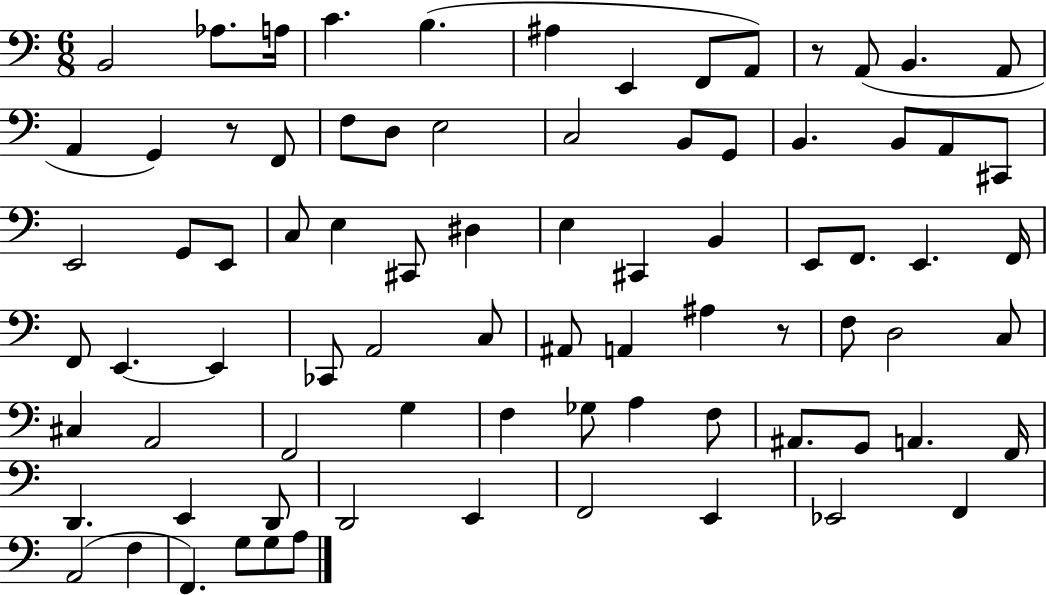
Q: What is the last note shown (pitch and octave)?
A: A3